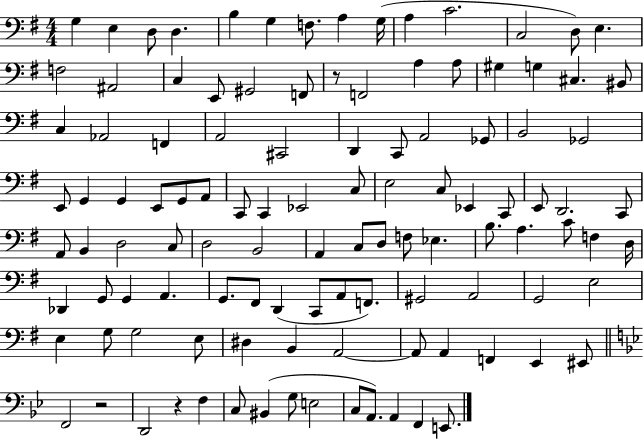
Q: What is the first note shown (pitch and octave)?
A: G3